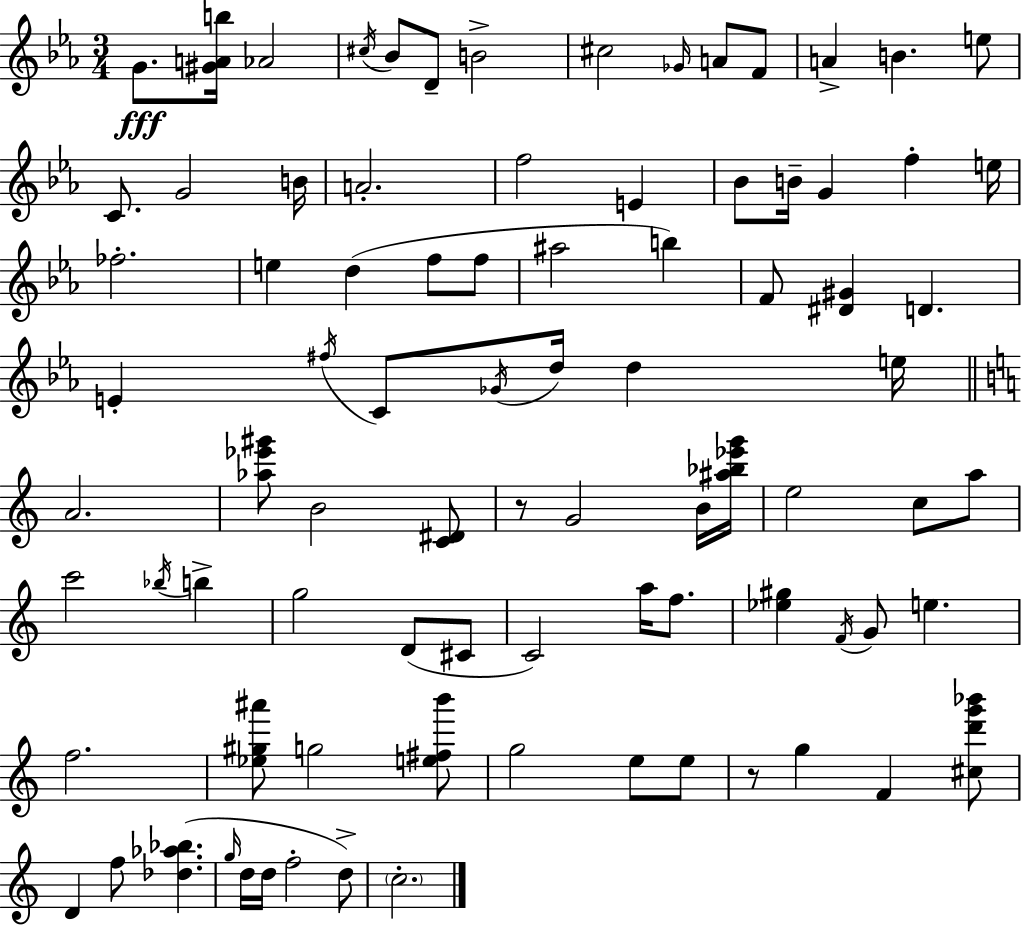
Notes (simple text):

G4/e. [G#4,A4,B5]/s Ab4/h {C#5/s} Bb4/e D4/e B4/h C#5/h {Gb4/s} A4/e F4/e A4/q B4/q. E5/e C4/e. G4/h B4/s A4/h. F5/h E4/q Bb4/e B4/s G4/q F5/q E5/s Fb5/h. E5/q D5/q F5/e F5/e A#5/h B5/q F4/e [D#4,G#4]/q D4/q. E4/q {F#5/s} C4/e {Gb4/s} D5/s D5/q E5/s A4/h. [Ab5,Eb6,G#6]/e B4/h [C4,D#4]/e R/e G4/h B4/s [A#5,Bb5,Eb6,G6]/s E5/h C5/e A5/e C6/h {Bb5/s} B5/q G5/h D4/e C#4/e C4/h A5/s F5/e. [Eb5,G#5]/q {F4/s} G4/e E5/q. F5/h. [Eb5,G#5,A#6]/e G5/h [E5,F#5,B6]/e G5/h E5/e E5/e R/e G5/q F4/q [C#5,D6,G6,Bb6]/e D4/q F5/e [Db5,Ab5,Bb5]/q. {G5/s} D5/s D5/s F5/h D5/e C5/h.